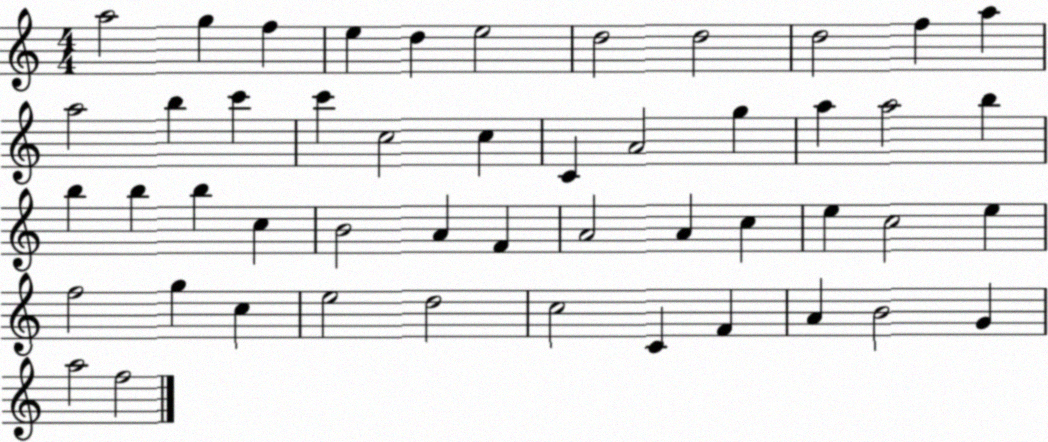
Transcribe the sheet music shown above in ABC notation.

X:1
T:
M:4/4
L:1/8
K:C
a4 g2 f2 | e2 d2 e4 | d4 d4 | d4 f2 a2 |
a4 b2 c'2 | c'2 c4 c2 | C2 A4 g2 | a2 a4 b2 |
b2 b2 b2 c2 | B4 A2 F2 | A4 A2 c2 | e2 c4 e2 |
f4 g2 c2 | e4 d4 | c4 C2 F2 | A2 B4 G2 |
a4 f4 |]